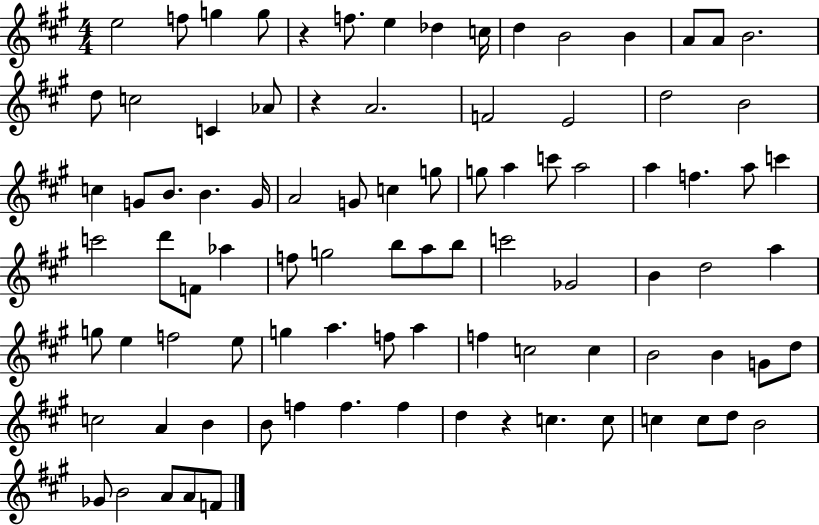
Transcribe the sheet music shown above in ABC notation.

X:1
T:
M:4/4
L:1/8
K:A
e4 =f =g2 =g | z2 =f3/2 e2 _d2 =c/2 | d2 B4 B2 | A A B6 |
d =c4 =C2 _A | z2 A6 | =F4 E4 | d4 B4 |
=c2 =G B3/2 B3 =G/2 | A4 =G =c2 =g | =g a2 =c' a4 | a2 =f3 a =c'2 |
=c'4 d' =F _a2 | =f =g4 b a b | =c'4 _G4 | B2 d4 a2 |
=g e2 =f4 e | =g2 a3 =f a2 | =f2 =c4 =c2 | B4 B2 =G d |
=c4 A2 B2 | B =f2 =f3 =f2 | d2 z2 =c3 =c | =c2 =c d B4 |
_G B4 A A =F |]